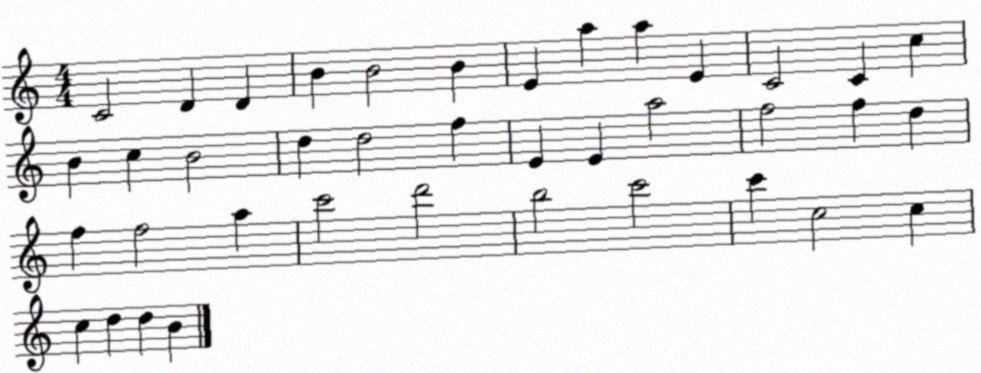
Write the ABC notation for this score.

X:1
T:
M:4/4
L:1/8
K:C
C4 D2 D2 | B2 B4 B2 | E2 a2 a2 E2 | C4 C2 c2 |
B2 c2 B4 | d2 d4 f2 | E2 E2 a4 | f4 f2 d2 |
f2 f4 a2 | c'4 d'4 | b4 c'4 | c'2 c4 c2 |
c2 d2 d2 B2 |]